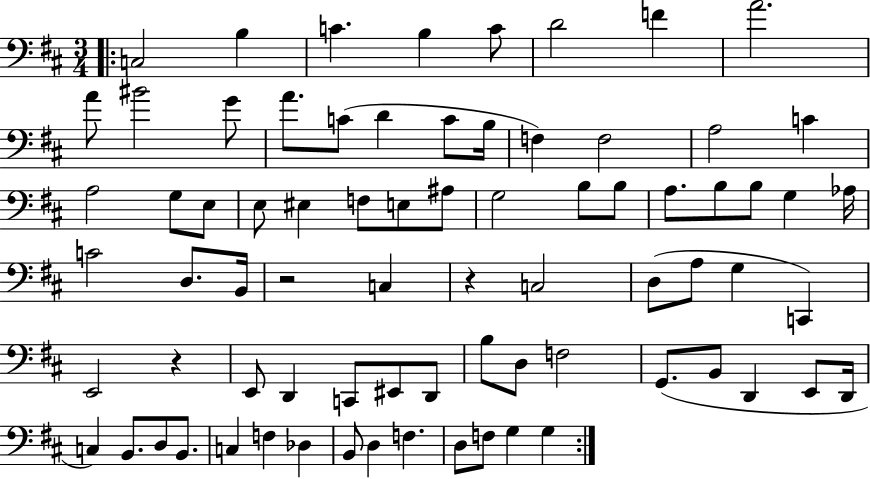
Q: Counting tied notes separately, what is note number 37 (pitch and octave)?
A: C4